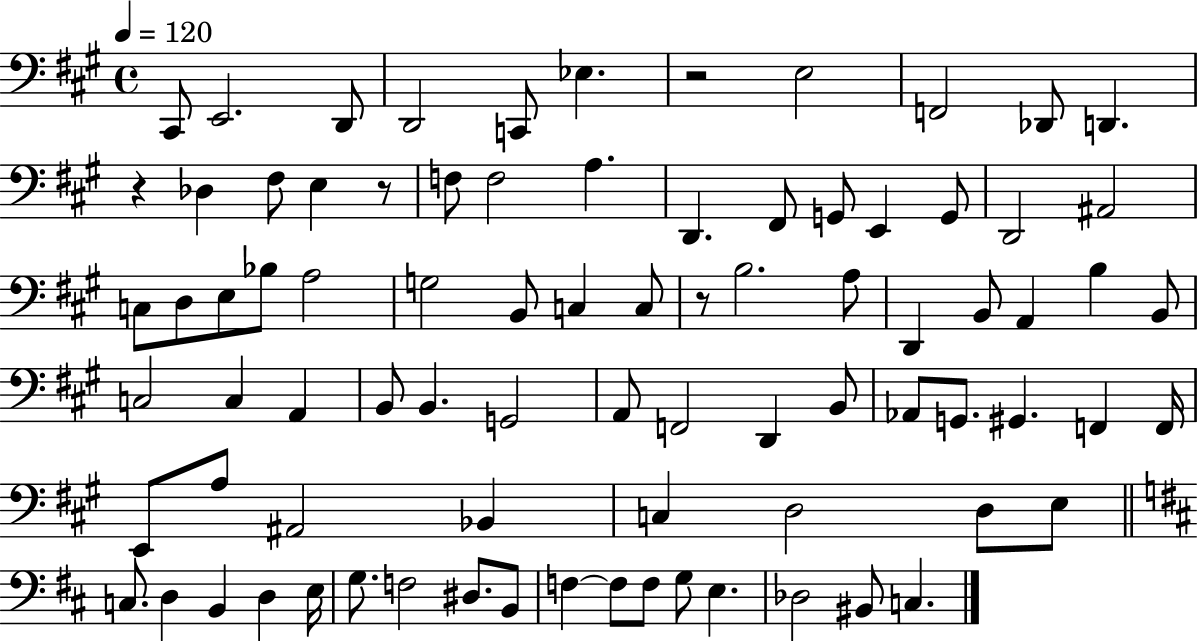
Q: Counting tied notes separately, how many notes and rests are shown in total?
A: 83